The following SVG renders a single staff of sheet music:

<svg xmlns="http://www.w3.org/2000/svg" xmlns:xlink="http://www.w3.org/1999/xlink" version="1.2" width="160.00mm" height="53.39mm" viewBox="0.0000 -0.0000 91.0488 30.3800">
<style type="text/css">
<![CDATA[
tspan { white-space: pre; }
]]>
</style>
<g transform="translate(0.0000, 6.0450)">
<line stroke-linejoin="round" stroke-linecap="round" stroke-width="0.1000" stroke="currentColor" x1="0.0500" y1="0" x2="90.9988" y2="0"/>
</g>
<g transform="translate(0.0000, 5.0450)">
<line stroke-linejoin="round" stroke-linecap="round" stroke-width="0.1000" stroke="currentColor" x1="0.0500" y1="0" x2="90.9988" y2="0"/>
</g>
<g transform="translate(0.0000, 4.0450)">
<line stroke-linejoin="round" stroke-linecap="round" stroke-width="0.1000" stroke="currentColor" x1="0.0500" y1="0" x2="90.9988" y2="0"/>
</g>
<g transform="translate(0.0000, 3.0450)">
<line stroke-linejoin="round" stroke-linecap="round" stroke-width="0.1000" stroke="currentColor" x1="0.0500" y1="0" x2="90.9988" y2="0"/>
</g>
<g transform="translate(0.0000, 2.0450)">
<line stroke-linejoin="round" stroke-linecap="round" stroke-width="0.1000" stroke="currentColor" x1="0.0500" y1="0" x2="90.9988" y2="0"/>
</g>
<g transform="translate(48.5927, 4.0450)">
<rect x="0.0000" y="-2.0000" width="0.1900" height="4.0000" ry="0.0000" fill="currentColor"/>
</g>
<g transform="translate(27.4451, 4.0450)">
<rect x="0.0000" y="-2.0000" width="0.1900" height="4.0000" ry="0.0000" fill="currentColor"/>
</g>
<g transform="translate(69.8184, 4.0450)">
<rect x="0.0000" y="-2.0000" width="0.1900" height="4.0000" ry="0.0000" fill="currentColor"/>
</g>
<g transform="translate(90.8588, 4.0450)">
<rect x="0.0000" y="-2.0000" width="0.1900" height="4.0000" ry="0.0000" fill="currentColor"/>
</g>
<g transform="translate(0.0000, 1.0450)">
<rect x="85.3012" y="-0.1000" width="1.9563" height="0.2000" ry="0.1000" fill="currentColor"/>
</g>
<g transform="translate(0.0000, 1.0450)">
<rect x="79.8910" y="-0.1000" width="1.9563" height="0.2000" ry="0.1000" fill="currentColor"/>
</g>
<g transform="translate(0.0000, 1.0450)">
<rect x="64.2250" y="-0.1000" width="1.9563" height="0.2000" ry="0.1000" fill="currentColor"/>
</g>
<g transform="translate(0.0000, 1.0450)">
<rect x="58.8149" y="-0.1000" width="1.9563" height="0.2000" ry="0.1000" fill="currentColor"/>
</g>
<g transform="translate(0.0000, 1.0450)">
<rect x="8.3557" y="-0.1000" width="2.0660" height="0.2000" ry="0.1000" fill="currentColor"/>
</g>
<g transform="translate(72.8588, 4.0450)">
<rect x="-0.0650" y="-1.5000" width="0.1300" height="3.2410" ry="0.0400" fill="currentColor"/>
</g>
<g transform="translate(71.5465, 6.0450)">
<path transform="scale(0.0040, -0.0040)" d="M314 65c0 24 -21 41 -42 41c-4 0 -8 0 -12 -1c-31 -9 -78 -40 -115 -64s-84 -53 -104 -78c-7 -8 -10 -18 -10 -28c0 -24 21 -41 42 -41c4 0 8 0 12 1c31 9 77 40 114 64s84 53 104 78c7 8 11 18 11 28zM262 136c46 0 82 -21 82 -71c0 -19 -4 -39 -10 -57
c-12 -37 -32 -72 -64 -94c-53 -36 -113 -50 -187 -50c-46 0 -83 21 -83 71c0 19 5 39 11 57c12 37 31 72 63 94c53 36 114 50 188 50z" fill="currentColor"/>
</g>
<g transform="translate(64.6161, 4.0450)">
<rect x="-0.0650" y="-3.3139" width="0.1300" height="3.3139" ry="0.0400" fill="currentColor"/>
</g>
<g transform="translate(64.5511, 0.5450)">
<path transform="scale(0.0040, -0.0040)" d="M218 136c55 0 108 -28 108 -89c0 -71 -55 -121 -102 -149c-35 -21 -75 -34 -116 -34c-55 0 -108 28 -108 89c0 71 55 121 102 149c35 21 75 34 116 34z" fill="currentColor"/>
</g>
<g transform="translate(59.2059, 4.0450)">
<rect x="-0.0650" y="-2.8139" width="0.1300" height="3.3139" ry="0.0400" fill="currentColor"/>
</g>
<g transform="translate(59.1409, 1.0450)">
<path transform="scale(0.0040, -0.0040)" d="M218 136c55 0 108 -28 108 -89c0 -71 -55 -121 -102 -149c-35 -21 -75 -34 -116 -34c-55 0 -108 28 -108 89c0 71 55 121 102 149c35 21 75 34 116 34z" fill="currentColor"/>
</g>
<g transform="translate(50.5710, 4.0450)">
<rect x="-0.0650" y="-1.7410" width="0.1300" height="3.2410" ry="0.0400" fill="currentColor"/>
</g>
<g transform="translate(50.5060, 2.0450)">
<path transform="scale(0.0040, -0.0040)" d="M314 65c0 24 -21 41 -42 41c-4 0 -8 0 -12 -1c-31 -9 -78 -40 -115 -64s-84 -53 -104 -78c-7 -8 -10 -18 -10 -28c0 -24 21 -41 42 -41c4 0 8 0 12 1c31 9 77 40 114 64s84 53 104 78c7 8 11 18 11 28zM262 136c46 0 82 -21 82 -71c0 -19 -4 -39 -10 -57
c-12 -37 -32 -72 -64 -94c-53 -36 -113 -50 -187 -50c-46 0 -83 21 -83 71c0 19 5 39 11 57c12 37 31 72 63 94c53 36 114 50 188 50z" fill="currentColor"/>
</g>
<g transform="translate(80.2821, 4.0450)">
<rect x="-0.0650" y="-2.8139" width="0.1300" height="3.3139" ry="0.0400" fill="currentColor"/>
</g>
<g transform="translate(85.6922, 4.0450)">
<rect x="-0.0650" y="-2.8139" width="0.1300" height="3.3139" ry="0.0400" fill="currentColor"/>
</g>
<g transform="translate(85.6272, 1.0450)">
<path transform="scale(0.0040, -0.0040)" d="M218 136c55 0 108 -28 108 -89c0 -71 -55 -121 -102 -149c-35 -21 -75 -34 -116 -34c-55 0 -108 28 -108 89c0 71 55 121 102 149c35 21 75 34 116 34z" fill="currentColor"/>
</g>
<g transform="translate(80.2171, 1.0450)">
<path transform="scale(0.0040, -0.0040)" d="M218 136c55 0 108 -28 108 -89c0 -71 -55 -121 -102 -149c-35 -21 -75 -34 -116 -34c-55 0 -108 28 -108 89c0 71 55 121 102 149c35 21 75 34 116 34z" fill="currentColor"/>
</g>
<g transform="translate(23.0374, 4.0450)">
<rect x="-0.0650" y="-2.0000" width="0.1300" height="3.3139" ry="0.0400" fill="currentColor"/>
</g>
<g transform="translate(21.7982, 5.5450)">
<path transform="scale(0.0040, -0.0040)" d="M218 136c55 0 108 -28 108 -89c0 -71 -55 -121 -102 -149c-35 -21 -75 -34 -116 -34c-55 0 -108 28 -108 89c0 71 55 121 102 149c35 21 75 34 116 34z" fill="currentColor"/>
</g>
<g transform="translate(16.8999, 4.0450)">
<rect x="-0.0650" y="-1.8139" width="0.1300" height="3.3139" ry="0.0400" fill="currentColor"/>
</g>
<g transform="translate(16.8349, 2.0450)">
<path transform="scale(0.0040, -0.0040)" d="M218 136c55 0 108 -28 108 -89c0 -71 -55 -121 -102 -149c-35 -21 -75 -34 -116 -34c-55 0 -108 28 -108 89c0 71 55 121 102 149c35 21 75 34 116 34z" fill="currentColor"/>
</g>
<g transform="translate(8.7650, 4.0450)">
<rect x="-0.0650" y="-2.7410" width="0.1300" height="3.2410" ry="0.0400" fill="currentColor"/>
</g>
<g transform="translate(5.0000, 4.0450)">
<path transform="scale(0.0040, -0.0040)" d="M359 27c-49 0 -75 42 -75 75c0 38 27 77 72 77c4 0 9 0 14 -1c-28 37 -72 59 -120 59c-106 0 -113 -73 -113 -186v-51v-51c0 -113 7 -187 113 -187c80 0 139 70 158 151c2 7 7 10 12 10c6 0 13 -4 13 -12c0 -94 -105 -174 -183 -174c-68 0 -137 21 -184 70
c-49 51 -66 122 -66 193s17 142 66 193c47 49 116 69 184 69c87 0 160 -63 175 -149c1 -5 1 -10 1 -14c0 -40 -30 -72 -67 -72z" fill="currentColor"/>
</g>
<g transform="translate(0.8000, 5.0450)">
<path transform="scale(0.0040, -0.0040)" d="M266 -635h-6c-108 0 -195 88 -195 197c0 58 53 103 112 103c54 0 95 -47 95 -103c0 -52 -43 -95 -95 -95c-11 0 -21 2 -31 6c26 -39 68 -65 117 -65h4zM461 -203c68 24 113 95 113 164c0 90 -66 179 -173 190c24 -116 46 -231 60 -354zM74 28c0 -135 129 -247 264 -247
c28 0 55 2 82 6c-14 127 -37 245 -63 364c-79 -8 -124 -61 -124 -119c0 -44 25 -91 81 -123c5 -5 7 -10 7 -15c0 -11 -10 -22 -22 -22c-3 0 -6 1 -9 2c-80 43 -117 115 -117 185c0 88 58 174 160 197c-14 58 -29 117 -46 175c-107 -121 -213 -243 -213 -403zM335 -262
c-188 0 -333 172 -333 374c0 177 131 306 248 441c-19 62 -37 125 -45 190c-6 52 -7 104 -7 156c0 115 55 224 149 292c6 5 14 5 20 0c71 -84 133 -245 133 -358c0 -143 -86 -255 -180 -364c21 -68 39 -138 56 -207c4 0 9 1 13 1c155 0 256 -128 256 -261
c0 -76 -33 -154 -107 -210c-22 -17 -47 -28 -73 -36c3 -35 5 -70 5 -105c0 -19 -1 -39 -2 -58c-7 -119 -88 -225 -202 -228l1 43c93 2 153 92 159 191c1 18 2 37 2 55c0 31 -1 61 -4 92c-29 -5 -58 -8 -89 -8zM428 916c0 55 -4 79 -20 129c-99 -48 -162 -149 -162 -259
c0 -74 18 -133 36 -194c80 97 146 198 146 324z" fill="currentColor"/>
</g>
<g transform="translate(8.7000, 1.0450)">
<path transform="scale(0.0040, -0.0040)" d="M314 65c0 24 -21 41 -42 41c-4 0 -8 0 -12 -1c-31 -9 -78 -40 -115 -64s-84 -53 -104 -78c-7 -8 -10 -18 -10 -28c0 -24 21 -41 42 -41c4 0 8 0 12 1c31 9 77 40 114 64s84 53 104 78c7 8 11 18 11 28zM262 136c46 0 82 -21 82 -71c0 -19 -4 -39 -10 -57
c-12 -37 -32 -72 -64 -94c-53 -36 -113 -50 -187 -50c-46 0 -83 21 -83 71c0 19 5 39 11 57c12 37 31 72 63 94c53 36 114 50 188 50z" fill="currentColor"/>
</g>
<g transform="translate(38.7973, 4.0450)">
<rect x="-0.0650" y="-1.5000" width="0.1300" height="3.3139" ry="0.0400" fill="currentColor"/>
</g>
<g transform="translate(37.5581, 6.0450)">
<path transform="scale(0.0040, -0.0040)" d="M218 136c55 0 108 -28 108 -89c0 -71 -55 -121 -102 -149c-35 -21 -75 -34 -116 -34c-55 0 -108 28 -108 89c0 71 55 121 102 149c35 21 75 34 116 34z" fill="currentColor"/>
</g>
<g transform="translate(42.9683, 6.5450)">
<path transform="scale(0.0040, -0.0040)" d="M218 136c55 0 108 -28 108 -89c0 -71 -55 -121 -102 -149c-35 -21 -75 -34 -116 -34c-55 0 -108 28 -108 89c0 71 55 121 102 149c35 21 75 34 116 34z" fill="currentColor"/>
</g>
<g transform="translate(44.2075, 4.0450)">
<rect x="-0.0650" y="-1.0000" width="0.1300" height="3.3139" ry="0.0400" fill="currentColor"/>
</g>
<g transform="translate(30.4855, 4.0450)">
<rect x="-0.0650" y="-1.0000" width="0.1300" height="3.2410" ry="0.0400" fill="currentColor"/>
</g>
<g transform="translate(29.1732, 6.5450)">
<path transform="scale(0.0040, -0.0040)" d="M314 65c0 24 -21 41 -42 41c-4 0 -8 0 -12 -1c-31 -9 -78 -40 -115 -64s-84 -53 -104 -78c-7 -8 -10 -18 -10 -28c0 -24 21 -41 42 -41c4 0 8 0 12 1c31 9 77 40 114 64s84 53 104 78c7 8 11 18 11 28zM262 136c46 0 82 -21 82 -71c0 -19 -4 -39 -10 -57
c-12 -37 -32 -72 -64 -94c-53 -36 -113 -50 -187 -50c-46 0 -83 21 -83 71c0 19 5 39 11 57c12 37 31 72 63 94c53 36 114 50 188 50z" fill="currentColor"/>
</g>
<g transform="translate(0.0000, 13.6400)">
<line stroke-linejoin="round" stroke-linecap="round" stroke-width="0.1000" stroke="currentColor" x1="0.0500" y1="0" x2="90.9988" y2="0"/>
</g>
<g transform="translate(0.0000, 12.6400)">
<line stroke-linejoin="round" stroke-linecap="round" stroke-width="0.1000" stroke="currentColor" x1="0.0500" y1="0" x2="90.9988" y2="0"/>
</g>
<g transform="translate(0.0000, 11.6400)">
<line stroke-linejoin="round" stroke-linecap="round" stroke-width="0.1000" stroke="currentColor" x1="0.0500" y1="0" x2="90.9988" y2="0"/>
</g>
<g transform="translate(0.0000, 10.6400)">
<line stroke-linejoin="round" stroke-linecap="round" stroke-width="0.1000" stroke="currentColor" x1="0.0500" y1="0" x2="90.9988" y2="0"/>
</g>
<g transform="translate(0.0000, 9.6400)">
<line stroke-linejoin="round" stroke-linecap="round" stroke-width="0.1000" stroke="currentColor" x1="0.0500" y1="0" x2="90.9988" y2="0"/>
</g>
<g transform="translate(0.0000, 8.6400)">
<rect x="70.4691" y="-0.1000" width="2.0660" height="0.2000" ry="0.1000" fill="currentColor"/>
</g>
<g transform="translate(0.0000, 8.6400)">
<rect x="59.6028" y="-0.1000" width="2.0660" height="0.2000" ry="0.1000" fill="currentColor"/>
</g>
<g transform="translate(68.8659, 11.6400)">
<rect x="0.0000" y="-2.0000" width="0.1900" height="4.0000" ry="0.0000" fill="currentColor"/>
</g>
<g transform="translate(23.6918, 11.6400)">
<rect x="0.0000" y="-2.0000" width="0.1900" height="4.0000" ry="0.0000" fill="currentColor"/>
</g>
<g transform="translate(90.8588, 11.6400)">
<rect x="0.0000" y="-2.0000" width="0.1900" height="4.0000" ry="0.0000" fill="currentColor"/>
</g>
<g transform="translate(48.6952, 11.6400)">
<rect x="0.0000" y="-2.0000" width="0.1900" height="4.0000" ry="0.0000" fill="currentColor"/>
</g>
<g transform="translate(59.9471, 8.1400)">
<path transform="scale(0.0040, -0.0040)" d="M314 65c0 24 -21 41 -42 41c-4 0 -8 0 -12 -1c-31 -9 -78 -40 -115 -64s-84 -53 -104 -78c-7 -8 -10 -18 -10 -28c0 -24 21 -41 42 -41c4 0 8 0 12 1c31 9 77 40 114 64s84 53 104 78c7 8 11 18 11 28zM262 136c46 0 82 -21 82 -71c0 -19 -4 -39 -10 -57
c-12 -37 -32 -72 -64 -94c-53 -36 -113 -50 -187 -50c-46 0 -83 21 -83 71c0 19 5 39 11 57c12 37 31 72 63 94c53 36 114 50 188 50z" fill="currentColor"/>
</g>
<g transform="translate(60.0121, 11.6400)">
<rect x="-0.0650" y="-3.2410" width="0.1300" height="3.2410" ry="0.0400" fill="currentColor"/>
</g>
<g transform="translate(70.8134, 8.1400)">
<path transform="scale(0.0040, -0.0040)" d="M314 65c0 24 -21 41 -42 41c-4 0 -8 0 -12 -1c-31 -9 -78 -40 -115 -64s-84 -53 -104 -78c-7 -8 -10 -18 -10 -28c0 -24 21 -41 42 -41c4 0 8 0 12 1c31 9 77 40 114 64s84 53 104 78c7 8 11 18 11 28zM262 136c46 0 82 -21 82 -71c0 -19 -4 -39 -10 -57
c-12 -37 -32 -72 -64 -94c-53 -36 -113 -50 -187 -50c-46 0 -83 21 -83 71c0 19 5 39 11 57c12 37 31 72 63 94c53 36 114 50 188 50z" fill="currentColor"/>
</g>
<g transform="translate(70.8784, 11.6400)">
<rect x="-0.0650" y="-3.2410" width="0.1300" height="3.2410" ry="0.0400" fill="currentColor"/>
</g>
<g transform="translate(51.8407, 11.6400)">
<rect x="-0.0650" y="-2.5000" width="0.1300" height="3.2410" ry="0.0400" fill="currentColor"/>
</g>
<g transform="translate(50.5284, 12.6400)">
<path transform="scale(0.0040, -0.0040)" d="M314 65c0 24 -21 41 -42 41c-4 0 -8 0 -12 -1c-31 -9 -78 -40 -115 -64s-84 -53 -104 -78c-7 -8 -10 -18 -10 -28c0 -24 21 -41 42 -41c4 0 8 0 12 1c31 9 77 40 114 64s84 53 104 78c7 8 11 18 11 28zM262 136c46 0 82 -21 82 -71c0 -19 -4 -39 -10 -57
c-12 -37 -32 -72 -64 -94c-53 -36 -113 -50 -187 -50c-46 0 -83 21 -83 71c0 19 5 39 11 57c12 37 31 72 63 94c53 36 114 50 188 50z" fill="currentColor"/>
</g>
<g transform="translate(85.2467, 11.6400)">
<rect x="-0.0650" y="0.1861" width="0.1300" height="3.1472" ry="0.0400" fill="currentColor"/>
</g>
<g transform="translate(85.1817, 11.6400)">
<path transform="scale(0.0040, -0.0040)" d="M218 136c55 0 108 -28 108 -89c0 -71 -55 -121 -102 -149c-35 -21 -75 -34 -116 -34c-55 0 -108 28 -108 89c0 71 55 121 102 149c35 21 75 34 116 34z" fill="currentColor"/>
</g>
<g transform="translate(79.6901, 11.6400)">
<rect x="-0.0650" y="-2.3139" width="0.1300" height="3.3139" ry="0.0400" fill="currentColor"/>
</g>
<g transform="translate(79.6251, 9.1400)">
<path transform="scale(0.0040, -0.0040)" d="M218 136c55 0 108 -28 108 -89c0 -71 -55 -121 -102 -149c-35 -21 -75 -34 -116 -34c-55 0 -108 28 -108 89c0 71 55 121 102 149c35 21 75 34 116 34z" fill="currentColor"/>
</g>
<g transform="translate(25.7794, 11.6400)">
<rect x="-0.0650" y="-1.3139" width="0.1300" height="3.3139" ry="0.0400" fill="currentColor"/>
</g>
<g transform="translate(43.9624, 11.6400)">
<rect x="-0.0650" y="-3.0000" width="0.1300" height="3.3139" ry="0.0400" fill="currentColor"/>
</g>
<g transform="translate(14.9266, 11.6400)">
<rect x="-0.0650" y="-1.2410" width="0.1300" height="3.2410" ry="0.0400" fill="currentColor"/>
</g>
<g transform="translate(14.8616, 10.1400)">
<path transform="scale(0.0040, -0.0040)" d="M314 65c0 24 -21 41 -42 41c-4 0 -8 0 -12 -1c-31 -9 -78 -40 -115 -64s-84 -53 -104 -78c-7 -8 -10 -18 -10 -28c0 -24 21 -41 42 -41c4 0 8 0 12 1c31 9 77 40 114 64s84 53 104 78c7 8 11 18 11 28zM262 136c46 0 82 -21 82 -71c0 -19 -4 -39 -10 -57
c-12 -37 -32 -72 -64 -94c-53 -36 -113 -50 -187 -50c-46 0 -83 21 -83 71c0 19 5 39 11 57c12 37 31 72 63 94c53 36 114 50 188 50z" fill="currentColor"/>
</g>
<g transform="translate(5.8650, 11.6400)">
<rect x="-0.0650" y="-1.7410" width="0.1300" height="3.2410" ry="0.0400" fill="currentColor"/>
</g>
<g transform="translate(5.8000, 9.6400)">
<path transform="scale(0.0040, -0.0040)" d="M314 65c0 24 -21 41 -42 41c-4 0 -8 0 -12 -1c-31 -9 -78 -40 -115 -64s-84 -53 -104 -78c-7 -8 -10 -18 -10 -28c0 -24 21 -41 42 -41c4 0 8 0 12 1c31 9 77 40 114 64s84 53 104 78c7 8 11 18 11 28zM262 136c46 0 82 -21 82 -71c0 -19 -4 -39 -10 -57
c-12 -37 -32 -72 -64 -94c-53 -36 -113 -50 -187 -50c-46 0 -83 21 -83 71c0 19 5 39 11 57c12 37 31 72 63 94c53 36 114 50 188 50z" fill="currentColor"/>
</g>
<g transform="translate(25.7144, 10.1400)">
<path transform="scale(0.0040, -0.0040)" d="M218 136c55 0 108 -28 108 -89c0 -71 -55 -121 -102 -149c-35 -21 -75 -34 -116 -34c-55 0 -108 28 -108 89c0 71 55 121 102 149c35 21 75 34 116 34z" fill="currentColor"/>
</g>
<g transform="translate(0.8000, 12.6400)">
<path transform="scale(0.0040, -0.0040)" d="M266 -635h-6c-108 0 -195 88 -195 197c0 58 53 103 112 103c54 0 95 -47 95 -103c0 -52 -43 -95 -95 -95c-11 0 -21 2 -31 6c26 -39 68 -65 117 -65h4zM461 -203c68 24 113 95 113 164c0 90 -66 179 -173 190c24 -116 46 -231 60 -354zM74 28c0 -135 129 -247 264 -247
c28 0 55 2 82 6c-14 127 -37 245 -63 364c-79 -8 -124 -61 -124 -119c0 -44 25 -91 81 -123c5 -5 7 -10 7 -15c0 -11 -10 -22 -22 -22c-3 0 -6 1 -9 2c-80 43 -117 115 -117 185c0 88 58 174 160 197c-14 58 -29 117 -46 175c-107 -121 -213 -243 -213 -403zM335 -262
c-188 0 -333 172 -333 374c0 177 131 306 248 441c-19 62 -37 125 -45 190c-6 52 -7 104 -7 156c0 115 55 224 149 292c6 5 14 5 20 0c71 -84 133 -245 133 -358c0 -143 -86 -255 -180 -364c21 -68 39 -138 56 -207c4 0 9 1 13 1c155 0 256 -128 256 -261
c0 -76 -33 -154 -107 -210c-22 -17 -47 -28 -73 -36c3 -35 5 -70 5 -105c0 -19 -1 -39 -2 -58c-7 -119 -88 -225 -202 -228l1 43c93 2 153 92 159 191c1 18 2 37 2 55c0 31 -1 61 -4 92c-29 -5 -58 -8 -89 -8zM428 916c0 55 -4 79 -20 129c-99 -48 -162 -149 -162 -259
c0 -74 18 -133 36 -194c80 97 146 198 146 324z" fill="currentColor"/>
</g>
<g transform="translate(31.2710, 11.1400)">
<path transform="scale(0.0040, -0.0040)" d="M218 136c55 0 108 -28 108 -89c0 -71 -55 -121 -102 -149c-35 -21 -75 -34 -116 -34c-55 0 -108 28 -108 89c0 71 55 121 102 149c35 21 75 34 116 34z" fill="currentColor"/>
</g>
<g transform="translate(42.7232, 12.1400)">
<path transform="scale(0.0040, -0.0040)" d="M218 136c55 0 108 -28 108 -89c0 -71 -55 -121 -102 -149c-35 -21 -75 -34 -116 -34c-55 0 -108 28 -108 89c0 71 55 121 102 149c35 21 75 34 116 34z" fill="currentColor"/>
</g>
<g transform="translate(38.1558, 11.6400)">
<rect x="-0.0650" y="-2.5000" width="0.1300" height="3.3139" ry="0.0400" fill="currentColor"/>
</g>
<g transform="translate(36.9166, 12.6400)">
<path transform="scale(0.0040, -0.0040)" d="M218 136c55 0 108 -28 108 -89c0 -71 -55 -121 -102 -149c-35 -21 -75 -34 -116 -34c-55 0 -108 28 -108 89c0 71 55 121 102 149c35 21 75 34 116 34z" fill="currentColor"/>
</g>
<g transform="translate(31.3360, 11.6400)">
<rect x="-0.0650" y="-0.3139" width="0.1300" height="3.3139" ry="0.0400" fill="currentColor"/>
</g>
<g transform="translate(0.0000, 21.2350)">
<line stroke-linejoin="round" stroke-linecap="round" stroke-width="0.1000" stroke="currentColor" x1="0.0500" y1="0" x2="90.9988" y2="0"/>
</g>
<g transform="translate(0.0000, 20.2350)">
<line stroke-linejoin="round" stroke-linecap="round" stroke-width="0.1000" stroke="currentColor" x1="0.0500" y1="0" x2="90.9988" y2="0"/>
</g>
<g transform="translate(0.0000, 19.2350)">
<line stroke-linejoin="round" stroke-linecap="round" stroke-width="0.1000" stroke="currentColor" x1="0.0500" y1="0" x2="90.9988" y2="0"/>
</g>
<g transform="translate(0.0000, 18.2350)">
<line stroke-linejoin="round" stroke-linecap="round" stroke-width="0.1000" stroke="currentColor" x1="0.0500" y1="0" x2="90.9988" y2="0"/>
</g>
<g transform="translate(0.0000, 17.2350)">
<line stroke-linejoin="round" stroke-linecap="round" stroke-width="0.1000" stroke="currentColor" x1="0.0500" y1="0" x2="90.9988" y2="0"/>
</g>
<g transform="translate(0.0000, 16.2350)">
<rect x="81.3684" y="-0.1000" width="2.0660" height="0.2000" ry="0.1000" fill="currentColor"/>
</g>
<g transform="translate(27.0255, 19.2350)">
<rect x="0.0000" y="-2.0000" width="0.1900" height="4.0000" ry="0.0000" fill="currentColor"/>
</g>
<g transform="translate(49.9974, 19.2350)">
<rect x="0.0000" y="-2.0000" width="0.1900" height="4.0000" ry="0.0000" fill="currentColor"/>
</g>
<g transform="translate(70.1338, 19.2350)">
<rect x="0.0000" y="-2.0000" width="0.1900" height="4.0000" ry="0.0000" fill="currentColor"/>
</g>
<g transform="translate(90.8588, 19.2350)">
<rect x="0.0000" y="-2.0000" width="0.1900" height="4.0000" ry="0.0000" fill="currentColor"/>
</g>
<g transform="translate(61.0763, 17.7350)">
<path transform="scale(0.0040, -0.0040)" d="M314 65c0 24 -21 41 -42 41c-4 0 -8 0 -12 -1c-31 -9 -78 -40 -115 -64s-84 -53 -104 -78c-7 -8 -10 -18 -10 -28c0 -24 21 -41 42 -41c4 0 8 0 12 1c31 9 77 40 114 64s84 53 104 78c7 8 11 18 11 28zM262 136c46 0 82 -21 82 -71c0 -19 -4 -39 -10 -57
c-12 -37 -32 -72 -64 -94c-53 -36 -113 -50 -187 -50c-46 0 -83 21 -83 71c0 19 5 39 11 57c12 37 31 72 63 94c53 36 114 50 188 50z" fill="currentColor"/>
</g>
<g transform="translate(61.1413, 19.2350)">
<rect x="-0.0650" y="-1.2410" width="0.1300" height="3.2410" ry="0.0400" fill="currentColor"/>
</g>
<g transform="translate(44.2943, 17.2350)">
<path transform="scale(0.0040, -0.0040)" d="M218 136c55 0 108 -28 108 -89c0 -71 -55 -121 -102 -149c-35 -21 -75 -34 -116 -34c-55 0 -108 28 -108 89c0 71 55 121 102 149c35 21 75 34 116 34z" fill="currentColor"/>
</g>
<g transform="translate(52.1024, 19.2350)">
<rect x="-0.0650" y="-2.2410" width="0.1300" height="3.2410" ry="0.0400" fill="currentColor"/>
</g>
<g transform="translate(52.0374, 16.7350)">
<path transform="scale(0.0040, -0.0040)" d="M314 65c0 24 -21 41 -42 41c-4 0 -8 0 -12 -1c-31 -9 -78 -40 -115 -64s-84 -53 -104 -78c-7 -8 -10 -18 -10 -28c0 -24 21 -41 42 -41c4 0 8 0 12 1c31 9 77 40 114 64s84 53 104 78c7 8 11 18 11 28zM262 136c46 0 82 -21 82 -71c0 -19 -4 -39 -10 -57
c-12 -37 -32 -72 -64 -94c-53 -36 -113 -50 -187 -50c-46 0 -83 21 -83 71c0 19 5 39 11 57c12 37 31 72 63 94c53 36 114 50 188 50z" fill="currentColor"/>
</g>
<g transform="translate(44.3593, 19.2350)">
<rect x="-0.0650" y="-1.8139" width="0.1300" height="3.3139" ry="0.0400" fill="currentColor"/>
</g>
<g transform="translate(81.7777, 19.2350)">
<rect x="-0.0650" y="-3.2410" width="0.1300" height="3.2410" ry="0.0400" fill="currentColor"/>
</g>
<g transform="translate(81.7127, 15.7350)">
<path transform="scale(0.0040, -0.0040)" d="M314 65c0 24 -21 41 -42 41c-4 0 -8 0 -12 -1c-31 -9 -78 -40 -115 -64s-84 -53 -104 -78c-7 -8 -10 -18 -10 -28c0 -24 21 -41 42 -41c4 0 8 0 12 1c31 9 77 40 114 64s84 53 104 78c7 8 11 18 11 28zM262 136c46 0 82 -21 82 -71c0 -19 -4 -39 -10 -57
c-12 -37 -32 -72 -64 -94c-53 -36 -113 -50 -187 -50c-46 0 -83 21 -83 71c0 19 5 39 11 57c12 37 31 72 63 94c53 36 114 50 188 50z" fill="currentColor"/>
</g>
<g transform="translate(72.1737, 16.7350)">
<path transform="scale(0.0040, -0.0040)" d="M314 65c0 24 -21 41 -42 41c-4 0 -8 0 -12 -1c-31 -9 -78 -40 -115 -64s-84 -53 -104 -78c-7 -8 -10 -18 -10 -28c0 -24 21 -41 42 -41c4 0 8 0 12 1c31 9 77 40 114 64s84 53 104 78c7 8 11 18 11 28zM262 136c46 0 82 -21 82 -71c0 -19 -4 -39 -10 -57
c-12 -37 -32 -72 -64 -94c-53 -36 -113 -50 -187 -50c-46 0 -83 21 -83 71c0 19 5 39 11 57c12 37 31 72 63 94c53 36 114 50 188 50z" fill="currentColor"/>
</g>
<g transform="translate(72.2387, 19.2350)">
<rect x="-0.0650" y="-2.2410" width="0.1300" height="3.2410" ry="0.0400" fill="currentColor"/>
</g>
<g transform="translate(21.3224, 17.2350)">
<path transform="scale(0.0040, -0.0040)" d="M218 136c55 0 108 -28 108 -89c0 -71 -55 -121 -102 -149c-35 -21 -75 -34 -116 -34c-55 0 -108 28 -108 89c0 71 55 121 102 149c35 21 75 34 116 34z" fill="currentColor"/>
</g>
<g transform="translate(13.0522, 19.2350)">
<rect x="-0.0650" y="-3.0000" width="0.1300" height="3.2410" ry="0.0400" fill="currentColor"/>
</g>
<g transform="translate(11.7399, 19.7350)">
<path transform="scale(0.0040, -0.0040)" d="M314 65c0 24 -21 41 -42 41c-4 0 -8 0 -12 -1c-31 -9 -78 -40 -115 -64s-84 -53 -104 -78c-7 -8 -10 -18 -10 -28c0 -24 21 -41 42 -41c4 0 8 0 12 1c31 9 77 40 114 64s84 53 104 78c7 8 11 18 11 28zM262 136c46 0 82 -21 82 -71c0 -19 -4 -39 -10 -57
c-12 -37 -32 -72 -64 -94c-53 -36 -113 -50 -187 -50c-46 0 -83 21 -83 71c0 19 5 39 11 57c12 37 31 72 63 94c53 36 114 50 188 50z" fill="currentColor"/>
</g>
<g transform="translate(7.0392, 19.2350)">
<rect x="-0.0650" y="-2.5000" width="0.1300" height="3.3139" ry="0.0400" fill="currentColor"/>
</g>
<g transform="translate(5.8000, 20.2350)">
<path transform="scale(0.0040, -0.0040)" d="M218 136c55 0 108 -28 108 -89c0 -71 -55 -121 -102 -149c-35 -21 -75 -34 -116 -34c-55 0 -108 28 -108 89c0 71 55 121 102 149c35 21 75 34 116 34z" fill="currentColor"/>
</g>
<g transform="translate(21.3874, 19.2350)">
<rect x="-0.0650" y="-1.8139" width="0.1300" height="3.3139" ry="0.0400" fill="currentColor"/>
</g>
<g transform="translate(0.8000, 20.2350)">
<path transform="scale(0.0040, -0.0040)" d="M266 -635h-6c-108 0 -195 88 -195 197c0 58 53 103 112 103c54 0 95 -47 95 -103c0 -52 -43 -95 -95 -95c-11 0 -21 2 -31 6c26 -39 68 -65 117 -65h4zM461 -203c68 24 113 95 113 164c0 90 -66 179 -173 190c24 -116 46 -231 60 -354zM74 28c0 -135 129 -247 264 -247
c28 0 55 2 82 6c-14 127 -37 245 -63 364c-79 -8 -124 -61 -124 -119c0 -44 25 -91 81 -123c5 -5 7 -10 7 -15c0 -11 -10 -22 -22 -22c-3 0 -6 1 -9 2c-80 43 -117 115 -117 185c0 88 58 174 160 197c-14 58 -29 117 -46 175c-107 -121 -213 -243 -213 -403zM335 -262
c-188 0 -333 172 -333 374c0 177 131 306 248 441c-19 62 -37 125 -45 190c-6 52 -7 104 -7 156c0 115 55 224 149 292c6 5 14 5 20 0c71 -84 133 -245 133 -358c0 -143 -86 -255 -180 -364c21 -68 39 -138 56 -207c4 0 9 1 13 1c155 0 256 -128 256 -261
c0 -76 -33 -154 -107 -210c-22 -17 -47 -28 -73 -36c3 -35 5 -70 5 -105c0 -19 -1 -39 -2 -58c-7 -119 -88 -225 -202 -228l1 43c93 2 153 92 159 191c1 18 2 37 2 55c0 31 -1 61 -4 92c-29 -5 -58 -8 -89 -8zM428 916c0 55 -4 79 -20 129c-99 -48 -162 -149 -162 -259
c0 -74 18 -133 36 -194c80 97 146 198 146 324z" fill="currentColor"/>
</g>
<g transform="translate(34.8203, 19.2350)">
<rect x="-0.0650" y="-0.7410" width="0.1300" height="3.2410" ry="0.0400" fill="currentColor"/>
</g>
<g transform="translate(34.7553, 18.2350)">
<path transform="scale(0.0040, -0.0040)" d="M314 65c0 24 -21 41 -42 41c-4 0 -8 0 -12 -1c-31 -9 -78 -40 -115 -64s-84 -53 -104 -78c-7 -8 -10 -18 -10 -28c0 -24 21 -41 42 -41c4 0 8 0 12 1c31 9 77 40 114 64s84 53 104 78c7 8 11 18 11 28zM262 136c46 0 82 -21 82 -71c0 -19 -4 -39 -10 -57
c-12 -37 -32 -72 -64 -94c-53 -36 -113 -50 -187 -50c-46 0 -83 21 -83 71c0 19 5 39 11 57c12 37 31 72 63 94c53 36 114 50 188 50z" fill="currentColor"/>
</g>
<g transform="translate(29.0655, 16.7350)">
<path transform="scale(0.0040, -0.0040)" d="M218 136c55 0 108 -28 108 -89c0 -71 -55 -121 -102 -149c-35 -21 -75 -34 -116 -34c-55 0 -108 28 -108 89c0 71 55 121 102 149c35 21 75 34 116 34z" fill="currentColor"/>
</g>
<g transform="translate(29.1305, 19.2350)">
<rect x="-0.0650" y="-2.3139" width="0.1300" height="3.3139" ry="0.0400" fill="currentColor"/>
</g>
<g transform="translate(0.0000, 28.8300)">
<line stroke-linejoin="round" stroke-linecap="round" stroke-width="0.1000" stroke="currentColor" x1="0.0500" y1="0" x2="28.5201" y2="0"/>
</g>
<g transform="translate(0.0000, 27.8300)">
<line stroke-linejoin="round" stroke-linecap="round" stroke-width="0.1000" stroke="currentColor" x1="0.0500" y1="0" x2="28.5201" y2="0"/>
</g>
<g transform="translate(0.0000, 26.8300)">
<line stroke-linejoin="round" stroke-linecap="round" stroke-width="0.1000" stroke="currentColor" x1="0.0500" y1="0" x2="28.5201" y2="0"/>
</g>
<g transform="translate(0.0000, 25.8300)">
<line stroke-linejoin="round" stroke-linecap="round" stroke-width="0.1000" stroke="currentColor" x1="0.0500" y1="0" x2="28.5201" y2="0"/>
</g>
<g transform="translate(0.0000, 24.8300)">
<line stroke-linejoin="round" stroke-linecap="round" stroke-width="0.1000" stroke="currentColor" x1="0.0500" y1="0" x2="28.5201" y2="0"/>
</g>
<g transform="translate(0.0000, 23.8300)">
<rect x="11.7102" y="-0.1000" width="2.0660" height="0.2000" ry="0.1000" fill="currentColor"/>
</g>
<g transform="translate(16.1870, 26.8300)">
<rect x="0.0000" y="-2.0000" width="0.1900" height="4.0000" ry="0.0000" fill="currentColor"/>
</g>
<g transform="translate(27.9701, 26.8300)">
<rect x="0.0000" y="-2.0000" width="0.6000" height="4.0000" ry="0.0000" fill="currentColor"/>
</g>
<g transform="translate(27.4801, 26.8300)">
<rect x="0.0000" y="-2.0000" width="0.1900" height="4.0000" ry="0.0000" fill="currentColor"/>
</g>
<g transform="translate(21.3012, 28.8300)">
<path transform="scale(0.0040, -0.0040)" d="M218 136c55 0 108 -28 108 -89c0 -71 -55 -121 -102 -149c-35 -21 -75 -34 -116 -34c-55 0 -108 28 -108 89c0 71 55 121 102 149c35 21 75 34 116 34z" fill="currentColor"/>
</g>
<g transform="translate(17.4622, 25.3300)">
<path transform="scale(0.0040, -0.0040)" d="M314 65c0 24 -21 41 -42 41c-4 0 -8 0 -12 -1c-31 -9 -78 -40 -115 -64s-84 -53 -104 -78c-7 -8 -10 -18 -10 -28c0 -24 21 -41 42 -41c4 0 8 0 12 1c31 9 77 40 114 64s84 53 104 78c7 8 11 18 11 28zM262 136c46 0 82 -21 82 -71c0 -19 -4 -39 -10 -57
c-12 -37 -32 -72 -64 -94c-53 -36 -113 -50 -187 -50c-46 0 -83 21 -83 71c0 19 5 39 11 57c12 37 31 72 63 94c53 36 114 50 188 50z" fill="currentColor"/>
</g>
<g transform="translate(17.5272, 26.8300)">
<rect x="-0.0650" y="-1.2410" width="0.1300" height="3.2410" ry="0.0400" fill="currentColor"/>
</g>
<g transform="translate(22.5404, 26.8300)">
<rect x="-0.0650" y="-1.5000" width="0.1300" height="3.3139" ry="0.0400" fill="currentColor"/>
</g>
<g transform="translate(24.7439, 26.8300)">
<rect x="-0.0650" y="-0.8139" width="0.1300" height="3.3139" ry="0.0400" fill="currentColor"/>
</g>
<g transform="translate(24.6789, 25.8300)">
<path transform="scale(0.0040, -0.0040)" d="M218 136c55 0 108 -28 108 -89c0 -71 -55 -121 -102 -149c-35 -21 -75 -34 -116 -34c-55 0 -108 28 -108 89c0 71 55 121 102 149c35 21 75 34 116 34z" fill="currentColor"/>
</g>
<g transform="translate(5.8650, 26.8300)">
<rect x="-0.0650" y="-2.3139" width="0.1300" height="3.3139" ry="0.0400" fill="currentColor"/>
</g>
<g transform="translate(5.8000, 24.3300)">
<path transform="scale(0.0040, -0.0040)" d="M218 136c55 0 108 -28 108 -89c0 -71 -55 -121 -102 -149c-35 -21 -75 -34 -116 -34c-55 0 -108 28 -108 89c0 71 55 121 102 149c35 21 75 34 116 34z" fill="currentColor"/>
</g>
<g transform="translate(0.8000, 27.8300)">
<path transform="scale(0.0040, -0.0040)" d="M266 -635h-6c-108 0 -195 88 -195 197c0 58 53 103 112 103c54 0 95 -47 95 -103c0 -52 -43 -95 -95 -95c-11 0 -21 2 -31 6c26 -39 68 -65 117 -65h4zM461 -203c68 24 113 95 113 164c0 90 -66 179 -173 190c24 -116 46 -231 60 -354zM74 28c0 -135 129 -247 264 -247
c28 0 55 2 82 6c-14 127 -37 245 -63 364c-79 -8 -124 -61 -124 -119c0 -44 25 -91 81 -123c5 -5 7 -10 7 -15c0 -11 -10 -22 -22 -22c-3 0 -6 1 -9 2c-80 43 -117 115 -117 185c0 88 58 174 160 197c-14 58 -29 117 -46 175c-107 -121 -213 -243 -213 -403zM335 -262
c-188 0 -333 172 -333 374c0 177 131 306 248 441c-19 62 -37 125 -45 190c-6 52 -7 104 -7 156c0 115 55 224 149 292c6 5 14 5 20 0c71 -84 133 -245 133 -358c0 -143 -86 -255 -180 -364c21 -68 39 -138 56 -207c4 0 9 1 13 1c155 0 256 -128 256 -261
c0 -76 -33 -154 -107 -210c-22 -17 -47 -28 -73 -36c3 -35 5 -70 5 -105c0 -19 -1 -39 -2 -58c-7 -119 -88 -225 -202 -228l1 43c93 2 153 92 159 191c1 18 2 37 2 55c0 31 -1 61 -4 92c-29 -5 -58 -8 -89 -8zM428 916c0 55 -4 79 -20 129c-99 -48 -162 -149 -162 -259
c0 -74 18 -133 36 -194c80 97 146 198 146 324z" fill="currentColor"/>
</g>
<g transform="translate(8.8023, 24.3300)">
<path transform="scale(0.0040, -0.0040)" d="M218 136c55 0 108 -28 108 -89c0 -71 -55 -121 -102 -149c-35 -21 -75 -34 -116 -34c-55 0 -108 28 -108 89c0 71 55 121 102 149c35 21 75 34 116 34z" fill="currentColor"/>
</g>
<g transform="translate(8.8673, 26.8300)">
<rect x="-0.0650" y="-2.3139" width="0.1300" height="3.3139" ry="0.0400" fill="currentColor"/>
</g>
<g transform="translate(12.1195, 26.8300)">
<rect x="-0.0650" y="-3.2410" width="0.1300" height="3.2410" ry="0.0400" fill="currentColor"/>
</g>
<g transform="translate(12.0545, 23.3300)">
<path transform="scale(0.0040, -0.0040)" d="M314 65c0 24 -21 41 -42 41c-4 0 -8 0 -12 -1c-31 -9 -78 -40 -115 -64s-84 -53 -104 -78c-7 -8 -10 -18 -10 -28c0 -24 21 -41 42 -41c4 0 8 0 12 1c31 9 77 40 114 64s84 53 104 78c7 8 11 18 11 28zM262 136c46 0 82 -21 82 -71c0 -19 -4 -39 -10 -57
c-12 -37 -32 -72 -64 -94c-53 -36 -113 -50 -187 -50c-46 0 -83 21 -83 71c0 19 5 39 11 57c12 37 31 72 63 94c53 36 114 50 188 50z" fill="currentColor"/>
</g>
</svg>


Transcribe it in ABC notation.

X:1
T:
M:C
L:1/8
K:C
a4 f2 F2 | D4 E2 D2 | f4 a2 b2 | E4 a2 a2 |
f4 e4 | e2 c2 G2 A2 | G4 b4 | b4 g2 B2 |
G2 A4 f2 | g2 d4 f2 | g4 e4 | g4 b4 |
g2 g2 b4 | e4 E2 d2 |]